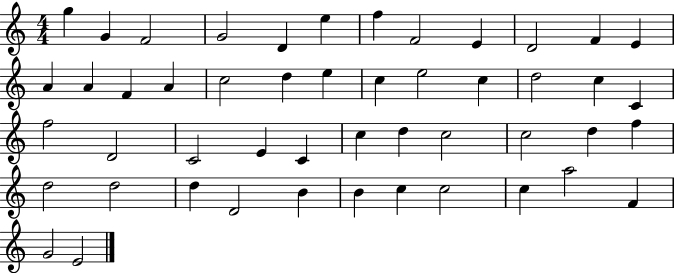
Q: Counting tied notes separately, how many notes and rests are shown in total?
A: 49